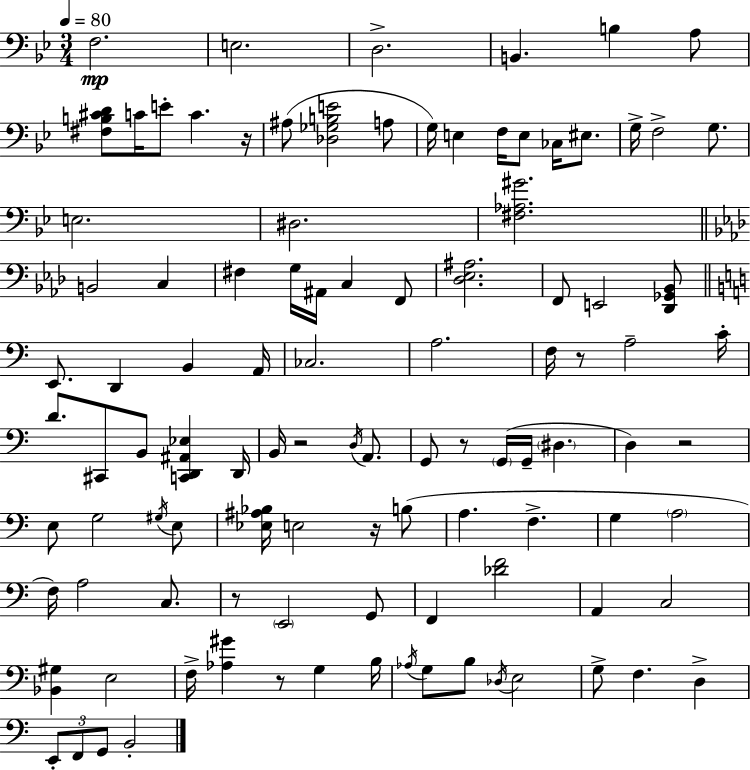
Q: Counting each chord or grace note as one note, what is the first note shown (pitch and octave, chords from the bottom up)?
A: F3